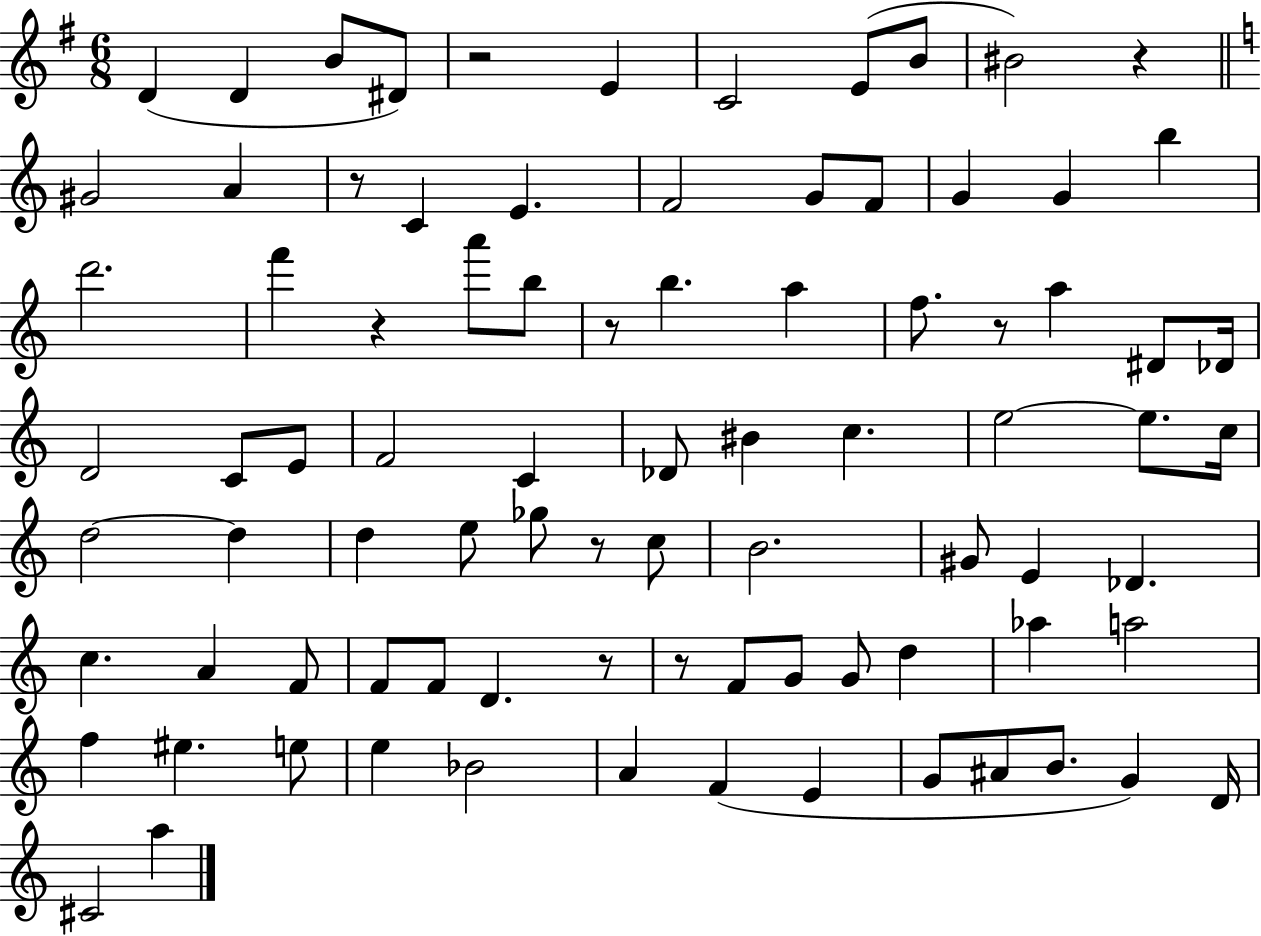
{
  \clef treble
  \numericTimeSignature
  \time 6/8
  \key g \major
  d'4( d'4 b'8 dis'8) | r2 e'4 | c'2 e'8( b'8 | bis'2) r4 | \break \bar "||" \break \key c \major gis'2 a'4 | r8 c'4 e'4. | f'2 g'8 f'8 | g'4 g'4 b''4 | \break d'''2. | f'''4 r4 a'''8 b''8 | r8 b''4. a''4 | f''8. r8 a''4 dis'8 des'16 | \break d'2 c'8 e'8 | f'2 c'4 | des'8 bis'4 c''4. | e''2~ e''8. c''16 | \break d''2~ d''4 | d''4 e''8 ges''8 r8 c''8 | b'2. | gis'8 e'4 des'4. | \break c''4. a'4 f'8 | f'8 f'8 d'4. r8 | r8 f'8 g'8 g'8 d''4 | aes''4 a''2 | \break f''4 eis''4. e''8 | e''4 bes'2 | a'4 f'4( e'4 | g'8 ais'8 b'8. g'4) d'16 | \break cis'2 a''4 | \bar "|."
}